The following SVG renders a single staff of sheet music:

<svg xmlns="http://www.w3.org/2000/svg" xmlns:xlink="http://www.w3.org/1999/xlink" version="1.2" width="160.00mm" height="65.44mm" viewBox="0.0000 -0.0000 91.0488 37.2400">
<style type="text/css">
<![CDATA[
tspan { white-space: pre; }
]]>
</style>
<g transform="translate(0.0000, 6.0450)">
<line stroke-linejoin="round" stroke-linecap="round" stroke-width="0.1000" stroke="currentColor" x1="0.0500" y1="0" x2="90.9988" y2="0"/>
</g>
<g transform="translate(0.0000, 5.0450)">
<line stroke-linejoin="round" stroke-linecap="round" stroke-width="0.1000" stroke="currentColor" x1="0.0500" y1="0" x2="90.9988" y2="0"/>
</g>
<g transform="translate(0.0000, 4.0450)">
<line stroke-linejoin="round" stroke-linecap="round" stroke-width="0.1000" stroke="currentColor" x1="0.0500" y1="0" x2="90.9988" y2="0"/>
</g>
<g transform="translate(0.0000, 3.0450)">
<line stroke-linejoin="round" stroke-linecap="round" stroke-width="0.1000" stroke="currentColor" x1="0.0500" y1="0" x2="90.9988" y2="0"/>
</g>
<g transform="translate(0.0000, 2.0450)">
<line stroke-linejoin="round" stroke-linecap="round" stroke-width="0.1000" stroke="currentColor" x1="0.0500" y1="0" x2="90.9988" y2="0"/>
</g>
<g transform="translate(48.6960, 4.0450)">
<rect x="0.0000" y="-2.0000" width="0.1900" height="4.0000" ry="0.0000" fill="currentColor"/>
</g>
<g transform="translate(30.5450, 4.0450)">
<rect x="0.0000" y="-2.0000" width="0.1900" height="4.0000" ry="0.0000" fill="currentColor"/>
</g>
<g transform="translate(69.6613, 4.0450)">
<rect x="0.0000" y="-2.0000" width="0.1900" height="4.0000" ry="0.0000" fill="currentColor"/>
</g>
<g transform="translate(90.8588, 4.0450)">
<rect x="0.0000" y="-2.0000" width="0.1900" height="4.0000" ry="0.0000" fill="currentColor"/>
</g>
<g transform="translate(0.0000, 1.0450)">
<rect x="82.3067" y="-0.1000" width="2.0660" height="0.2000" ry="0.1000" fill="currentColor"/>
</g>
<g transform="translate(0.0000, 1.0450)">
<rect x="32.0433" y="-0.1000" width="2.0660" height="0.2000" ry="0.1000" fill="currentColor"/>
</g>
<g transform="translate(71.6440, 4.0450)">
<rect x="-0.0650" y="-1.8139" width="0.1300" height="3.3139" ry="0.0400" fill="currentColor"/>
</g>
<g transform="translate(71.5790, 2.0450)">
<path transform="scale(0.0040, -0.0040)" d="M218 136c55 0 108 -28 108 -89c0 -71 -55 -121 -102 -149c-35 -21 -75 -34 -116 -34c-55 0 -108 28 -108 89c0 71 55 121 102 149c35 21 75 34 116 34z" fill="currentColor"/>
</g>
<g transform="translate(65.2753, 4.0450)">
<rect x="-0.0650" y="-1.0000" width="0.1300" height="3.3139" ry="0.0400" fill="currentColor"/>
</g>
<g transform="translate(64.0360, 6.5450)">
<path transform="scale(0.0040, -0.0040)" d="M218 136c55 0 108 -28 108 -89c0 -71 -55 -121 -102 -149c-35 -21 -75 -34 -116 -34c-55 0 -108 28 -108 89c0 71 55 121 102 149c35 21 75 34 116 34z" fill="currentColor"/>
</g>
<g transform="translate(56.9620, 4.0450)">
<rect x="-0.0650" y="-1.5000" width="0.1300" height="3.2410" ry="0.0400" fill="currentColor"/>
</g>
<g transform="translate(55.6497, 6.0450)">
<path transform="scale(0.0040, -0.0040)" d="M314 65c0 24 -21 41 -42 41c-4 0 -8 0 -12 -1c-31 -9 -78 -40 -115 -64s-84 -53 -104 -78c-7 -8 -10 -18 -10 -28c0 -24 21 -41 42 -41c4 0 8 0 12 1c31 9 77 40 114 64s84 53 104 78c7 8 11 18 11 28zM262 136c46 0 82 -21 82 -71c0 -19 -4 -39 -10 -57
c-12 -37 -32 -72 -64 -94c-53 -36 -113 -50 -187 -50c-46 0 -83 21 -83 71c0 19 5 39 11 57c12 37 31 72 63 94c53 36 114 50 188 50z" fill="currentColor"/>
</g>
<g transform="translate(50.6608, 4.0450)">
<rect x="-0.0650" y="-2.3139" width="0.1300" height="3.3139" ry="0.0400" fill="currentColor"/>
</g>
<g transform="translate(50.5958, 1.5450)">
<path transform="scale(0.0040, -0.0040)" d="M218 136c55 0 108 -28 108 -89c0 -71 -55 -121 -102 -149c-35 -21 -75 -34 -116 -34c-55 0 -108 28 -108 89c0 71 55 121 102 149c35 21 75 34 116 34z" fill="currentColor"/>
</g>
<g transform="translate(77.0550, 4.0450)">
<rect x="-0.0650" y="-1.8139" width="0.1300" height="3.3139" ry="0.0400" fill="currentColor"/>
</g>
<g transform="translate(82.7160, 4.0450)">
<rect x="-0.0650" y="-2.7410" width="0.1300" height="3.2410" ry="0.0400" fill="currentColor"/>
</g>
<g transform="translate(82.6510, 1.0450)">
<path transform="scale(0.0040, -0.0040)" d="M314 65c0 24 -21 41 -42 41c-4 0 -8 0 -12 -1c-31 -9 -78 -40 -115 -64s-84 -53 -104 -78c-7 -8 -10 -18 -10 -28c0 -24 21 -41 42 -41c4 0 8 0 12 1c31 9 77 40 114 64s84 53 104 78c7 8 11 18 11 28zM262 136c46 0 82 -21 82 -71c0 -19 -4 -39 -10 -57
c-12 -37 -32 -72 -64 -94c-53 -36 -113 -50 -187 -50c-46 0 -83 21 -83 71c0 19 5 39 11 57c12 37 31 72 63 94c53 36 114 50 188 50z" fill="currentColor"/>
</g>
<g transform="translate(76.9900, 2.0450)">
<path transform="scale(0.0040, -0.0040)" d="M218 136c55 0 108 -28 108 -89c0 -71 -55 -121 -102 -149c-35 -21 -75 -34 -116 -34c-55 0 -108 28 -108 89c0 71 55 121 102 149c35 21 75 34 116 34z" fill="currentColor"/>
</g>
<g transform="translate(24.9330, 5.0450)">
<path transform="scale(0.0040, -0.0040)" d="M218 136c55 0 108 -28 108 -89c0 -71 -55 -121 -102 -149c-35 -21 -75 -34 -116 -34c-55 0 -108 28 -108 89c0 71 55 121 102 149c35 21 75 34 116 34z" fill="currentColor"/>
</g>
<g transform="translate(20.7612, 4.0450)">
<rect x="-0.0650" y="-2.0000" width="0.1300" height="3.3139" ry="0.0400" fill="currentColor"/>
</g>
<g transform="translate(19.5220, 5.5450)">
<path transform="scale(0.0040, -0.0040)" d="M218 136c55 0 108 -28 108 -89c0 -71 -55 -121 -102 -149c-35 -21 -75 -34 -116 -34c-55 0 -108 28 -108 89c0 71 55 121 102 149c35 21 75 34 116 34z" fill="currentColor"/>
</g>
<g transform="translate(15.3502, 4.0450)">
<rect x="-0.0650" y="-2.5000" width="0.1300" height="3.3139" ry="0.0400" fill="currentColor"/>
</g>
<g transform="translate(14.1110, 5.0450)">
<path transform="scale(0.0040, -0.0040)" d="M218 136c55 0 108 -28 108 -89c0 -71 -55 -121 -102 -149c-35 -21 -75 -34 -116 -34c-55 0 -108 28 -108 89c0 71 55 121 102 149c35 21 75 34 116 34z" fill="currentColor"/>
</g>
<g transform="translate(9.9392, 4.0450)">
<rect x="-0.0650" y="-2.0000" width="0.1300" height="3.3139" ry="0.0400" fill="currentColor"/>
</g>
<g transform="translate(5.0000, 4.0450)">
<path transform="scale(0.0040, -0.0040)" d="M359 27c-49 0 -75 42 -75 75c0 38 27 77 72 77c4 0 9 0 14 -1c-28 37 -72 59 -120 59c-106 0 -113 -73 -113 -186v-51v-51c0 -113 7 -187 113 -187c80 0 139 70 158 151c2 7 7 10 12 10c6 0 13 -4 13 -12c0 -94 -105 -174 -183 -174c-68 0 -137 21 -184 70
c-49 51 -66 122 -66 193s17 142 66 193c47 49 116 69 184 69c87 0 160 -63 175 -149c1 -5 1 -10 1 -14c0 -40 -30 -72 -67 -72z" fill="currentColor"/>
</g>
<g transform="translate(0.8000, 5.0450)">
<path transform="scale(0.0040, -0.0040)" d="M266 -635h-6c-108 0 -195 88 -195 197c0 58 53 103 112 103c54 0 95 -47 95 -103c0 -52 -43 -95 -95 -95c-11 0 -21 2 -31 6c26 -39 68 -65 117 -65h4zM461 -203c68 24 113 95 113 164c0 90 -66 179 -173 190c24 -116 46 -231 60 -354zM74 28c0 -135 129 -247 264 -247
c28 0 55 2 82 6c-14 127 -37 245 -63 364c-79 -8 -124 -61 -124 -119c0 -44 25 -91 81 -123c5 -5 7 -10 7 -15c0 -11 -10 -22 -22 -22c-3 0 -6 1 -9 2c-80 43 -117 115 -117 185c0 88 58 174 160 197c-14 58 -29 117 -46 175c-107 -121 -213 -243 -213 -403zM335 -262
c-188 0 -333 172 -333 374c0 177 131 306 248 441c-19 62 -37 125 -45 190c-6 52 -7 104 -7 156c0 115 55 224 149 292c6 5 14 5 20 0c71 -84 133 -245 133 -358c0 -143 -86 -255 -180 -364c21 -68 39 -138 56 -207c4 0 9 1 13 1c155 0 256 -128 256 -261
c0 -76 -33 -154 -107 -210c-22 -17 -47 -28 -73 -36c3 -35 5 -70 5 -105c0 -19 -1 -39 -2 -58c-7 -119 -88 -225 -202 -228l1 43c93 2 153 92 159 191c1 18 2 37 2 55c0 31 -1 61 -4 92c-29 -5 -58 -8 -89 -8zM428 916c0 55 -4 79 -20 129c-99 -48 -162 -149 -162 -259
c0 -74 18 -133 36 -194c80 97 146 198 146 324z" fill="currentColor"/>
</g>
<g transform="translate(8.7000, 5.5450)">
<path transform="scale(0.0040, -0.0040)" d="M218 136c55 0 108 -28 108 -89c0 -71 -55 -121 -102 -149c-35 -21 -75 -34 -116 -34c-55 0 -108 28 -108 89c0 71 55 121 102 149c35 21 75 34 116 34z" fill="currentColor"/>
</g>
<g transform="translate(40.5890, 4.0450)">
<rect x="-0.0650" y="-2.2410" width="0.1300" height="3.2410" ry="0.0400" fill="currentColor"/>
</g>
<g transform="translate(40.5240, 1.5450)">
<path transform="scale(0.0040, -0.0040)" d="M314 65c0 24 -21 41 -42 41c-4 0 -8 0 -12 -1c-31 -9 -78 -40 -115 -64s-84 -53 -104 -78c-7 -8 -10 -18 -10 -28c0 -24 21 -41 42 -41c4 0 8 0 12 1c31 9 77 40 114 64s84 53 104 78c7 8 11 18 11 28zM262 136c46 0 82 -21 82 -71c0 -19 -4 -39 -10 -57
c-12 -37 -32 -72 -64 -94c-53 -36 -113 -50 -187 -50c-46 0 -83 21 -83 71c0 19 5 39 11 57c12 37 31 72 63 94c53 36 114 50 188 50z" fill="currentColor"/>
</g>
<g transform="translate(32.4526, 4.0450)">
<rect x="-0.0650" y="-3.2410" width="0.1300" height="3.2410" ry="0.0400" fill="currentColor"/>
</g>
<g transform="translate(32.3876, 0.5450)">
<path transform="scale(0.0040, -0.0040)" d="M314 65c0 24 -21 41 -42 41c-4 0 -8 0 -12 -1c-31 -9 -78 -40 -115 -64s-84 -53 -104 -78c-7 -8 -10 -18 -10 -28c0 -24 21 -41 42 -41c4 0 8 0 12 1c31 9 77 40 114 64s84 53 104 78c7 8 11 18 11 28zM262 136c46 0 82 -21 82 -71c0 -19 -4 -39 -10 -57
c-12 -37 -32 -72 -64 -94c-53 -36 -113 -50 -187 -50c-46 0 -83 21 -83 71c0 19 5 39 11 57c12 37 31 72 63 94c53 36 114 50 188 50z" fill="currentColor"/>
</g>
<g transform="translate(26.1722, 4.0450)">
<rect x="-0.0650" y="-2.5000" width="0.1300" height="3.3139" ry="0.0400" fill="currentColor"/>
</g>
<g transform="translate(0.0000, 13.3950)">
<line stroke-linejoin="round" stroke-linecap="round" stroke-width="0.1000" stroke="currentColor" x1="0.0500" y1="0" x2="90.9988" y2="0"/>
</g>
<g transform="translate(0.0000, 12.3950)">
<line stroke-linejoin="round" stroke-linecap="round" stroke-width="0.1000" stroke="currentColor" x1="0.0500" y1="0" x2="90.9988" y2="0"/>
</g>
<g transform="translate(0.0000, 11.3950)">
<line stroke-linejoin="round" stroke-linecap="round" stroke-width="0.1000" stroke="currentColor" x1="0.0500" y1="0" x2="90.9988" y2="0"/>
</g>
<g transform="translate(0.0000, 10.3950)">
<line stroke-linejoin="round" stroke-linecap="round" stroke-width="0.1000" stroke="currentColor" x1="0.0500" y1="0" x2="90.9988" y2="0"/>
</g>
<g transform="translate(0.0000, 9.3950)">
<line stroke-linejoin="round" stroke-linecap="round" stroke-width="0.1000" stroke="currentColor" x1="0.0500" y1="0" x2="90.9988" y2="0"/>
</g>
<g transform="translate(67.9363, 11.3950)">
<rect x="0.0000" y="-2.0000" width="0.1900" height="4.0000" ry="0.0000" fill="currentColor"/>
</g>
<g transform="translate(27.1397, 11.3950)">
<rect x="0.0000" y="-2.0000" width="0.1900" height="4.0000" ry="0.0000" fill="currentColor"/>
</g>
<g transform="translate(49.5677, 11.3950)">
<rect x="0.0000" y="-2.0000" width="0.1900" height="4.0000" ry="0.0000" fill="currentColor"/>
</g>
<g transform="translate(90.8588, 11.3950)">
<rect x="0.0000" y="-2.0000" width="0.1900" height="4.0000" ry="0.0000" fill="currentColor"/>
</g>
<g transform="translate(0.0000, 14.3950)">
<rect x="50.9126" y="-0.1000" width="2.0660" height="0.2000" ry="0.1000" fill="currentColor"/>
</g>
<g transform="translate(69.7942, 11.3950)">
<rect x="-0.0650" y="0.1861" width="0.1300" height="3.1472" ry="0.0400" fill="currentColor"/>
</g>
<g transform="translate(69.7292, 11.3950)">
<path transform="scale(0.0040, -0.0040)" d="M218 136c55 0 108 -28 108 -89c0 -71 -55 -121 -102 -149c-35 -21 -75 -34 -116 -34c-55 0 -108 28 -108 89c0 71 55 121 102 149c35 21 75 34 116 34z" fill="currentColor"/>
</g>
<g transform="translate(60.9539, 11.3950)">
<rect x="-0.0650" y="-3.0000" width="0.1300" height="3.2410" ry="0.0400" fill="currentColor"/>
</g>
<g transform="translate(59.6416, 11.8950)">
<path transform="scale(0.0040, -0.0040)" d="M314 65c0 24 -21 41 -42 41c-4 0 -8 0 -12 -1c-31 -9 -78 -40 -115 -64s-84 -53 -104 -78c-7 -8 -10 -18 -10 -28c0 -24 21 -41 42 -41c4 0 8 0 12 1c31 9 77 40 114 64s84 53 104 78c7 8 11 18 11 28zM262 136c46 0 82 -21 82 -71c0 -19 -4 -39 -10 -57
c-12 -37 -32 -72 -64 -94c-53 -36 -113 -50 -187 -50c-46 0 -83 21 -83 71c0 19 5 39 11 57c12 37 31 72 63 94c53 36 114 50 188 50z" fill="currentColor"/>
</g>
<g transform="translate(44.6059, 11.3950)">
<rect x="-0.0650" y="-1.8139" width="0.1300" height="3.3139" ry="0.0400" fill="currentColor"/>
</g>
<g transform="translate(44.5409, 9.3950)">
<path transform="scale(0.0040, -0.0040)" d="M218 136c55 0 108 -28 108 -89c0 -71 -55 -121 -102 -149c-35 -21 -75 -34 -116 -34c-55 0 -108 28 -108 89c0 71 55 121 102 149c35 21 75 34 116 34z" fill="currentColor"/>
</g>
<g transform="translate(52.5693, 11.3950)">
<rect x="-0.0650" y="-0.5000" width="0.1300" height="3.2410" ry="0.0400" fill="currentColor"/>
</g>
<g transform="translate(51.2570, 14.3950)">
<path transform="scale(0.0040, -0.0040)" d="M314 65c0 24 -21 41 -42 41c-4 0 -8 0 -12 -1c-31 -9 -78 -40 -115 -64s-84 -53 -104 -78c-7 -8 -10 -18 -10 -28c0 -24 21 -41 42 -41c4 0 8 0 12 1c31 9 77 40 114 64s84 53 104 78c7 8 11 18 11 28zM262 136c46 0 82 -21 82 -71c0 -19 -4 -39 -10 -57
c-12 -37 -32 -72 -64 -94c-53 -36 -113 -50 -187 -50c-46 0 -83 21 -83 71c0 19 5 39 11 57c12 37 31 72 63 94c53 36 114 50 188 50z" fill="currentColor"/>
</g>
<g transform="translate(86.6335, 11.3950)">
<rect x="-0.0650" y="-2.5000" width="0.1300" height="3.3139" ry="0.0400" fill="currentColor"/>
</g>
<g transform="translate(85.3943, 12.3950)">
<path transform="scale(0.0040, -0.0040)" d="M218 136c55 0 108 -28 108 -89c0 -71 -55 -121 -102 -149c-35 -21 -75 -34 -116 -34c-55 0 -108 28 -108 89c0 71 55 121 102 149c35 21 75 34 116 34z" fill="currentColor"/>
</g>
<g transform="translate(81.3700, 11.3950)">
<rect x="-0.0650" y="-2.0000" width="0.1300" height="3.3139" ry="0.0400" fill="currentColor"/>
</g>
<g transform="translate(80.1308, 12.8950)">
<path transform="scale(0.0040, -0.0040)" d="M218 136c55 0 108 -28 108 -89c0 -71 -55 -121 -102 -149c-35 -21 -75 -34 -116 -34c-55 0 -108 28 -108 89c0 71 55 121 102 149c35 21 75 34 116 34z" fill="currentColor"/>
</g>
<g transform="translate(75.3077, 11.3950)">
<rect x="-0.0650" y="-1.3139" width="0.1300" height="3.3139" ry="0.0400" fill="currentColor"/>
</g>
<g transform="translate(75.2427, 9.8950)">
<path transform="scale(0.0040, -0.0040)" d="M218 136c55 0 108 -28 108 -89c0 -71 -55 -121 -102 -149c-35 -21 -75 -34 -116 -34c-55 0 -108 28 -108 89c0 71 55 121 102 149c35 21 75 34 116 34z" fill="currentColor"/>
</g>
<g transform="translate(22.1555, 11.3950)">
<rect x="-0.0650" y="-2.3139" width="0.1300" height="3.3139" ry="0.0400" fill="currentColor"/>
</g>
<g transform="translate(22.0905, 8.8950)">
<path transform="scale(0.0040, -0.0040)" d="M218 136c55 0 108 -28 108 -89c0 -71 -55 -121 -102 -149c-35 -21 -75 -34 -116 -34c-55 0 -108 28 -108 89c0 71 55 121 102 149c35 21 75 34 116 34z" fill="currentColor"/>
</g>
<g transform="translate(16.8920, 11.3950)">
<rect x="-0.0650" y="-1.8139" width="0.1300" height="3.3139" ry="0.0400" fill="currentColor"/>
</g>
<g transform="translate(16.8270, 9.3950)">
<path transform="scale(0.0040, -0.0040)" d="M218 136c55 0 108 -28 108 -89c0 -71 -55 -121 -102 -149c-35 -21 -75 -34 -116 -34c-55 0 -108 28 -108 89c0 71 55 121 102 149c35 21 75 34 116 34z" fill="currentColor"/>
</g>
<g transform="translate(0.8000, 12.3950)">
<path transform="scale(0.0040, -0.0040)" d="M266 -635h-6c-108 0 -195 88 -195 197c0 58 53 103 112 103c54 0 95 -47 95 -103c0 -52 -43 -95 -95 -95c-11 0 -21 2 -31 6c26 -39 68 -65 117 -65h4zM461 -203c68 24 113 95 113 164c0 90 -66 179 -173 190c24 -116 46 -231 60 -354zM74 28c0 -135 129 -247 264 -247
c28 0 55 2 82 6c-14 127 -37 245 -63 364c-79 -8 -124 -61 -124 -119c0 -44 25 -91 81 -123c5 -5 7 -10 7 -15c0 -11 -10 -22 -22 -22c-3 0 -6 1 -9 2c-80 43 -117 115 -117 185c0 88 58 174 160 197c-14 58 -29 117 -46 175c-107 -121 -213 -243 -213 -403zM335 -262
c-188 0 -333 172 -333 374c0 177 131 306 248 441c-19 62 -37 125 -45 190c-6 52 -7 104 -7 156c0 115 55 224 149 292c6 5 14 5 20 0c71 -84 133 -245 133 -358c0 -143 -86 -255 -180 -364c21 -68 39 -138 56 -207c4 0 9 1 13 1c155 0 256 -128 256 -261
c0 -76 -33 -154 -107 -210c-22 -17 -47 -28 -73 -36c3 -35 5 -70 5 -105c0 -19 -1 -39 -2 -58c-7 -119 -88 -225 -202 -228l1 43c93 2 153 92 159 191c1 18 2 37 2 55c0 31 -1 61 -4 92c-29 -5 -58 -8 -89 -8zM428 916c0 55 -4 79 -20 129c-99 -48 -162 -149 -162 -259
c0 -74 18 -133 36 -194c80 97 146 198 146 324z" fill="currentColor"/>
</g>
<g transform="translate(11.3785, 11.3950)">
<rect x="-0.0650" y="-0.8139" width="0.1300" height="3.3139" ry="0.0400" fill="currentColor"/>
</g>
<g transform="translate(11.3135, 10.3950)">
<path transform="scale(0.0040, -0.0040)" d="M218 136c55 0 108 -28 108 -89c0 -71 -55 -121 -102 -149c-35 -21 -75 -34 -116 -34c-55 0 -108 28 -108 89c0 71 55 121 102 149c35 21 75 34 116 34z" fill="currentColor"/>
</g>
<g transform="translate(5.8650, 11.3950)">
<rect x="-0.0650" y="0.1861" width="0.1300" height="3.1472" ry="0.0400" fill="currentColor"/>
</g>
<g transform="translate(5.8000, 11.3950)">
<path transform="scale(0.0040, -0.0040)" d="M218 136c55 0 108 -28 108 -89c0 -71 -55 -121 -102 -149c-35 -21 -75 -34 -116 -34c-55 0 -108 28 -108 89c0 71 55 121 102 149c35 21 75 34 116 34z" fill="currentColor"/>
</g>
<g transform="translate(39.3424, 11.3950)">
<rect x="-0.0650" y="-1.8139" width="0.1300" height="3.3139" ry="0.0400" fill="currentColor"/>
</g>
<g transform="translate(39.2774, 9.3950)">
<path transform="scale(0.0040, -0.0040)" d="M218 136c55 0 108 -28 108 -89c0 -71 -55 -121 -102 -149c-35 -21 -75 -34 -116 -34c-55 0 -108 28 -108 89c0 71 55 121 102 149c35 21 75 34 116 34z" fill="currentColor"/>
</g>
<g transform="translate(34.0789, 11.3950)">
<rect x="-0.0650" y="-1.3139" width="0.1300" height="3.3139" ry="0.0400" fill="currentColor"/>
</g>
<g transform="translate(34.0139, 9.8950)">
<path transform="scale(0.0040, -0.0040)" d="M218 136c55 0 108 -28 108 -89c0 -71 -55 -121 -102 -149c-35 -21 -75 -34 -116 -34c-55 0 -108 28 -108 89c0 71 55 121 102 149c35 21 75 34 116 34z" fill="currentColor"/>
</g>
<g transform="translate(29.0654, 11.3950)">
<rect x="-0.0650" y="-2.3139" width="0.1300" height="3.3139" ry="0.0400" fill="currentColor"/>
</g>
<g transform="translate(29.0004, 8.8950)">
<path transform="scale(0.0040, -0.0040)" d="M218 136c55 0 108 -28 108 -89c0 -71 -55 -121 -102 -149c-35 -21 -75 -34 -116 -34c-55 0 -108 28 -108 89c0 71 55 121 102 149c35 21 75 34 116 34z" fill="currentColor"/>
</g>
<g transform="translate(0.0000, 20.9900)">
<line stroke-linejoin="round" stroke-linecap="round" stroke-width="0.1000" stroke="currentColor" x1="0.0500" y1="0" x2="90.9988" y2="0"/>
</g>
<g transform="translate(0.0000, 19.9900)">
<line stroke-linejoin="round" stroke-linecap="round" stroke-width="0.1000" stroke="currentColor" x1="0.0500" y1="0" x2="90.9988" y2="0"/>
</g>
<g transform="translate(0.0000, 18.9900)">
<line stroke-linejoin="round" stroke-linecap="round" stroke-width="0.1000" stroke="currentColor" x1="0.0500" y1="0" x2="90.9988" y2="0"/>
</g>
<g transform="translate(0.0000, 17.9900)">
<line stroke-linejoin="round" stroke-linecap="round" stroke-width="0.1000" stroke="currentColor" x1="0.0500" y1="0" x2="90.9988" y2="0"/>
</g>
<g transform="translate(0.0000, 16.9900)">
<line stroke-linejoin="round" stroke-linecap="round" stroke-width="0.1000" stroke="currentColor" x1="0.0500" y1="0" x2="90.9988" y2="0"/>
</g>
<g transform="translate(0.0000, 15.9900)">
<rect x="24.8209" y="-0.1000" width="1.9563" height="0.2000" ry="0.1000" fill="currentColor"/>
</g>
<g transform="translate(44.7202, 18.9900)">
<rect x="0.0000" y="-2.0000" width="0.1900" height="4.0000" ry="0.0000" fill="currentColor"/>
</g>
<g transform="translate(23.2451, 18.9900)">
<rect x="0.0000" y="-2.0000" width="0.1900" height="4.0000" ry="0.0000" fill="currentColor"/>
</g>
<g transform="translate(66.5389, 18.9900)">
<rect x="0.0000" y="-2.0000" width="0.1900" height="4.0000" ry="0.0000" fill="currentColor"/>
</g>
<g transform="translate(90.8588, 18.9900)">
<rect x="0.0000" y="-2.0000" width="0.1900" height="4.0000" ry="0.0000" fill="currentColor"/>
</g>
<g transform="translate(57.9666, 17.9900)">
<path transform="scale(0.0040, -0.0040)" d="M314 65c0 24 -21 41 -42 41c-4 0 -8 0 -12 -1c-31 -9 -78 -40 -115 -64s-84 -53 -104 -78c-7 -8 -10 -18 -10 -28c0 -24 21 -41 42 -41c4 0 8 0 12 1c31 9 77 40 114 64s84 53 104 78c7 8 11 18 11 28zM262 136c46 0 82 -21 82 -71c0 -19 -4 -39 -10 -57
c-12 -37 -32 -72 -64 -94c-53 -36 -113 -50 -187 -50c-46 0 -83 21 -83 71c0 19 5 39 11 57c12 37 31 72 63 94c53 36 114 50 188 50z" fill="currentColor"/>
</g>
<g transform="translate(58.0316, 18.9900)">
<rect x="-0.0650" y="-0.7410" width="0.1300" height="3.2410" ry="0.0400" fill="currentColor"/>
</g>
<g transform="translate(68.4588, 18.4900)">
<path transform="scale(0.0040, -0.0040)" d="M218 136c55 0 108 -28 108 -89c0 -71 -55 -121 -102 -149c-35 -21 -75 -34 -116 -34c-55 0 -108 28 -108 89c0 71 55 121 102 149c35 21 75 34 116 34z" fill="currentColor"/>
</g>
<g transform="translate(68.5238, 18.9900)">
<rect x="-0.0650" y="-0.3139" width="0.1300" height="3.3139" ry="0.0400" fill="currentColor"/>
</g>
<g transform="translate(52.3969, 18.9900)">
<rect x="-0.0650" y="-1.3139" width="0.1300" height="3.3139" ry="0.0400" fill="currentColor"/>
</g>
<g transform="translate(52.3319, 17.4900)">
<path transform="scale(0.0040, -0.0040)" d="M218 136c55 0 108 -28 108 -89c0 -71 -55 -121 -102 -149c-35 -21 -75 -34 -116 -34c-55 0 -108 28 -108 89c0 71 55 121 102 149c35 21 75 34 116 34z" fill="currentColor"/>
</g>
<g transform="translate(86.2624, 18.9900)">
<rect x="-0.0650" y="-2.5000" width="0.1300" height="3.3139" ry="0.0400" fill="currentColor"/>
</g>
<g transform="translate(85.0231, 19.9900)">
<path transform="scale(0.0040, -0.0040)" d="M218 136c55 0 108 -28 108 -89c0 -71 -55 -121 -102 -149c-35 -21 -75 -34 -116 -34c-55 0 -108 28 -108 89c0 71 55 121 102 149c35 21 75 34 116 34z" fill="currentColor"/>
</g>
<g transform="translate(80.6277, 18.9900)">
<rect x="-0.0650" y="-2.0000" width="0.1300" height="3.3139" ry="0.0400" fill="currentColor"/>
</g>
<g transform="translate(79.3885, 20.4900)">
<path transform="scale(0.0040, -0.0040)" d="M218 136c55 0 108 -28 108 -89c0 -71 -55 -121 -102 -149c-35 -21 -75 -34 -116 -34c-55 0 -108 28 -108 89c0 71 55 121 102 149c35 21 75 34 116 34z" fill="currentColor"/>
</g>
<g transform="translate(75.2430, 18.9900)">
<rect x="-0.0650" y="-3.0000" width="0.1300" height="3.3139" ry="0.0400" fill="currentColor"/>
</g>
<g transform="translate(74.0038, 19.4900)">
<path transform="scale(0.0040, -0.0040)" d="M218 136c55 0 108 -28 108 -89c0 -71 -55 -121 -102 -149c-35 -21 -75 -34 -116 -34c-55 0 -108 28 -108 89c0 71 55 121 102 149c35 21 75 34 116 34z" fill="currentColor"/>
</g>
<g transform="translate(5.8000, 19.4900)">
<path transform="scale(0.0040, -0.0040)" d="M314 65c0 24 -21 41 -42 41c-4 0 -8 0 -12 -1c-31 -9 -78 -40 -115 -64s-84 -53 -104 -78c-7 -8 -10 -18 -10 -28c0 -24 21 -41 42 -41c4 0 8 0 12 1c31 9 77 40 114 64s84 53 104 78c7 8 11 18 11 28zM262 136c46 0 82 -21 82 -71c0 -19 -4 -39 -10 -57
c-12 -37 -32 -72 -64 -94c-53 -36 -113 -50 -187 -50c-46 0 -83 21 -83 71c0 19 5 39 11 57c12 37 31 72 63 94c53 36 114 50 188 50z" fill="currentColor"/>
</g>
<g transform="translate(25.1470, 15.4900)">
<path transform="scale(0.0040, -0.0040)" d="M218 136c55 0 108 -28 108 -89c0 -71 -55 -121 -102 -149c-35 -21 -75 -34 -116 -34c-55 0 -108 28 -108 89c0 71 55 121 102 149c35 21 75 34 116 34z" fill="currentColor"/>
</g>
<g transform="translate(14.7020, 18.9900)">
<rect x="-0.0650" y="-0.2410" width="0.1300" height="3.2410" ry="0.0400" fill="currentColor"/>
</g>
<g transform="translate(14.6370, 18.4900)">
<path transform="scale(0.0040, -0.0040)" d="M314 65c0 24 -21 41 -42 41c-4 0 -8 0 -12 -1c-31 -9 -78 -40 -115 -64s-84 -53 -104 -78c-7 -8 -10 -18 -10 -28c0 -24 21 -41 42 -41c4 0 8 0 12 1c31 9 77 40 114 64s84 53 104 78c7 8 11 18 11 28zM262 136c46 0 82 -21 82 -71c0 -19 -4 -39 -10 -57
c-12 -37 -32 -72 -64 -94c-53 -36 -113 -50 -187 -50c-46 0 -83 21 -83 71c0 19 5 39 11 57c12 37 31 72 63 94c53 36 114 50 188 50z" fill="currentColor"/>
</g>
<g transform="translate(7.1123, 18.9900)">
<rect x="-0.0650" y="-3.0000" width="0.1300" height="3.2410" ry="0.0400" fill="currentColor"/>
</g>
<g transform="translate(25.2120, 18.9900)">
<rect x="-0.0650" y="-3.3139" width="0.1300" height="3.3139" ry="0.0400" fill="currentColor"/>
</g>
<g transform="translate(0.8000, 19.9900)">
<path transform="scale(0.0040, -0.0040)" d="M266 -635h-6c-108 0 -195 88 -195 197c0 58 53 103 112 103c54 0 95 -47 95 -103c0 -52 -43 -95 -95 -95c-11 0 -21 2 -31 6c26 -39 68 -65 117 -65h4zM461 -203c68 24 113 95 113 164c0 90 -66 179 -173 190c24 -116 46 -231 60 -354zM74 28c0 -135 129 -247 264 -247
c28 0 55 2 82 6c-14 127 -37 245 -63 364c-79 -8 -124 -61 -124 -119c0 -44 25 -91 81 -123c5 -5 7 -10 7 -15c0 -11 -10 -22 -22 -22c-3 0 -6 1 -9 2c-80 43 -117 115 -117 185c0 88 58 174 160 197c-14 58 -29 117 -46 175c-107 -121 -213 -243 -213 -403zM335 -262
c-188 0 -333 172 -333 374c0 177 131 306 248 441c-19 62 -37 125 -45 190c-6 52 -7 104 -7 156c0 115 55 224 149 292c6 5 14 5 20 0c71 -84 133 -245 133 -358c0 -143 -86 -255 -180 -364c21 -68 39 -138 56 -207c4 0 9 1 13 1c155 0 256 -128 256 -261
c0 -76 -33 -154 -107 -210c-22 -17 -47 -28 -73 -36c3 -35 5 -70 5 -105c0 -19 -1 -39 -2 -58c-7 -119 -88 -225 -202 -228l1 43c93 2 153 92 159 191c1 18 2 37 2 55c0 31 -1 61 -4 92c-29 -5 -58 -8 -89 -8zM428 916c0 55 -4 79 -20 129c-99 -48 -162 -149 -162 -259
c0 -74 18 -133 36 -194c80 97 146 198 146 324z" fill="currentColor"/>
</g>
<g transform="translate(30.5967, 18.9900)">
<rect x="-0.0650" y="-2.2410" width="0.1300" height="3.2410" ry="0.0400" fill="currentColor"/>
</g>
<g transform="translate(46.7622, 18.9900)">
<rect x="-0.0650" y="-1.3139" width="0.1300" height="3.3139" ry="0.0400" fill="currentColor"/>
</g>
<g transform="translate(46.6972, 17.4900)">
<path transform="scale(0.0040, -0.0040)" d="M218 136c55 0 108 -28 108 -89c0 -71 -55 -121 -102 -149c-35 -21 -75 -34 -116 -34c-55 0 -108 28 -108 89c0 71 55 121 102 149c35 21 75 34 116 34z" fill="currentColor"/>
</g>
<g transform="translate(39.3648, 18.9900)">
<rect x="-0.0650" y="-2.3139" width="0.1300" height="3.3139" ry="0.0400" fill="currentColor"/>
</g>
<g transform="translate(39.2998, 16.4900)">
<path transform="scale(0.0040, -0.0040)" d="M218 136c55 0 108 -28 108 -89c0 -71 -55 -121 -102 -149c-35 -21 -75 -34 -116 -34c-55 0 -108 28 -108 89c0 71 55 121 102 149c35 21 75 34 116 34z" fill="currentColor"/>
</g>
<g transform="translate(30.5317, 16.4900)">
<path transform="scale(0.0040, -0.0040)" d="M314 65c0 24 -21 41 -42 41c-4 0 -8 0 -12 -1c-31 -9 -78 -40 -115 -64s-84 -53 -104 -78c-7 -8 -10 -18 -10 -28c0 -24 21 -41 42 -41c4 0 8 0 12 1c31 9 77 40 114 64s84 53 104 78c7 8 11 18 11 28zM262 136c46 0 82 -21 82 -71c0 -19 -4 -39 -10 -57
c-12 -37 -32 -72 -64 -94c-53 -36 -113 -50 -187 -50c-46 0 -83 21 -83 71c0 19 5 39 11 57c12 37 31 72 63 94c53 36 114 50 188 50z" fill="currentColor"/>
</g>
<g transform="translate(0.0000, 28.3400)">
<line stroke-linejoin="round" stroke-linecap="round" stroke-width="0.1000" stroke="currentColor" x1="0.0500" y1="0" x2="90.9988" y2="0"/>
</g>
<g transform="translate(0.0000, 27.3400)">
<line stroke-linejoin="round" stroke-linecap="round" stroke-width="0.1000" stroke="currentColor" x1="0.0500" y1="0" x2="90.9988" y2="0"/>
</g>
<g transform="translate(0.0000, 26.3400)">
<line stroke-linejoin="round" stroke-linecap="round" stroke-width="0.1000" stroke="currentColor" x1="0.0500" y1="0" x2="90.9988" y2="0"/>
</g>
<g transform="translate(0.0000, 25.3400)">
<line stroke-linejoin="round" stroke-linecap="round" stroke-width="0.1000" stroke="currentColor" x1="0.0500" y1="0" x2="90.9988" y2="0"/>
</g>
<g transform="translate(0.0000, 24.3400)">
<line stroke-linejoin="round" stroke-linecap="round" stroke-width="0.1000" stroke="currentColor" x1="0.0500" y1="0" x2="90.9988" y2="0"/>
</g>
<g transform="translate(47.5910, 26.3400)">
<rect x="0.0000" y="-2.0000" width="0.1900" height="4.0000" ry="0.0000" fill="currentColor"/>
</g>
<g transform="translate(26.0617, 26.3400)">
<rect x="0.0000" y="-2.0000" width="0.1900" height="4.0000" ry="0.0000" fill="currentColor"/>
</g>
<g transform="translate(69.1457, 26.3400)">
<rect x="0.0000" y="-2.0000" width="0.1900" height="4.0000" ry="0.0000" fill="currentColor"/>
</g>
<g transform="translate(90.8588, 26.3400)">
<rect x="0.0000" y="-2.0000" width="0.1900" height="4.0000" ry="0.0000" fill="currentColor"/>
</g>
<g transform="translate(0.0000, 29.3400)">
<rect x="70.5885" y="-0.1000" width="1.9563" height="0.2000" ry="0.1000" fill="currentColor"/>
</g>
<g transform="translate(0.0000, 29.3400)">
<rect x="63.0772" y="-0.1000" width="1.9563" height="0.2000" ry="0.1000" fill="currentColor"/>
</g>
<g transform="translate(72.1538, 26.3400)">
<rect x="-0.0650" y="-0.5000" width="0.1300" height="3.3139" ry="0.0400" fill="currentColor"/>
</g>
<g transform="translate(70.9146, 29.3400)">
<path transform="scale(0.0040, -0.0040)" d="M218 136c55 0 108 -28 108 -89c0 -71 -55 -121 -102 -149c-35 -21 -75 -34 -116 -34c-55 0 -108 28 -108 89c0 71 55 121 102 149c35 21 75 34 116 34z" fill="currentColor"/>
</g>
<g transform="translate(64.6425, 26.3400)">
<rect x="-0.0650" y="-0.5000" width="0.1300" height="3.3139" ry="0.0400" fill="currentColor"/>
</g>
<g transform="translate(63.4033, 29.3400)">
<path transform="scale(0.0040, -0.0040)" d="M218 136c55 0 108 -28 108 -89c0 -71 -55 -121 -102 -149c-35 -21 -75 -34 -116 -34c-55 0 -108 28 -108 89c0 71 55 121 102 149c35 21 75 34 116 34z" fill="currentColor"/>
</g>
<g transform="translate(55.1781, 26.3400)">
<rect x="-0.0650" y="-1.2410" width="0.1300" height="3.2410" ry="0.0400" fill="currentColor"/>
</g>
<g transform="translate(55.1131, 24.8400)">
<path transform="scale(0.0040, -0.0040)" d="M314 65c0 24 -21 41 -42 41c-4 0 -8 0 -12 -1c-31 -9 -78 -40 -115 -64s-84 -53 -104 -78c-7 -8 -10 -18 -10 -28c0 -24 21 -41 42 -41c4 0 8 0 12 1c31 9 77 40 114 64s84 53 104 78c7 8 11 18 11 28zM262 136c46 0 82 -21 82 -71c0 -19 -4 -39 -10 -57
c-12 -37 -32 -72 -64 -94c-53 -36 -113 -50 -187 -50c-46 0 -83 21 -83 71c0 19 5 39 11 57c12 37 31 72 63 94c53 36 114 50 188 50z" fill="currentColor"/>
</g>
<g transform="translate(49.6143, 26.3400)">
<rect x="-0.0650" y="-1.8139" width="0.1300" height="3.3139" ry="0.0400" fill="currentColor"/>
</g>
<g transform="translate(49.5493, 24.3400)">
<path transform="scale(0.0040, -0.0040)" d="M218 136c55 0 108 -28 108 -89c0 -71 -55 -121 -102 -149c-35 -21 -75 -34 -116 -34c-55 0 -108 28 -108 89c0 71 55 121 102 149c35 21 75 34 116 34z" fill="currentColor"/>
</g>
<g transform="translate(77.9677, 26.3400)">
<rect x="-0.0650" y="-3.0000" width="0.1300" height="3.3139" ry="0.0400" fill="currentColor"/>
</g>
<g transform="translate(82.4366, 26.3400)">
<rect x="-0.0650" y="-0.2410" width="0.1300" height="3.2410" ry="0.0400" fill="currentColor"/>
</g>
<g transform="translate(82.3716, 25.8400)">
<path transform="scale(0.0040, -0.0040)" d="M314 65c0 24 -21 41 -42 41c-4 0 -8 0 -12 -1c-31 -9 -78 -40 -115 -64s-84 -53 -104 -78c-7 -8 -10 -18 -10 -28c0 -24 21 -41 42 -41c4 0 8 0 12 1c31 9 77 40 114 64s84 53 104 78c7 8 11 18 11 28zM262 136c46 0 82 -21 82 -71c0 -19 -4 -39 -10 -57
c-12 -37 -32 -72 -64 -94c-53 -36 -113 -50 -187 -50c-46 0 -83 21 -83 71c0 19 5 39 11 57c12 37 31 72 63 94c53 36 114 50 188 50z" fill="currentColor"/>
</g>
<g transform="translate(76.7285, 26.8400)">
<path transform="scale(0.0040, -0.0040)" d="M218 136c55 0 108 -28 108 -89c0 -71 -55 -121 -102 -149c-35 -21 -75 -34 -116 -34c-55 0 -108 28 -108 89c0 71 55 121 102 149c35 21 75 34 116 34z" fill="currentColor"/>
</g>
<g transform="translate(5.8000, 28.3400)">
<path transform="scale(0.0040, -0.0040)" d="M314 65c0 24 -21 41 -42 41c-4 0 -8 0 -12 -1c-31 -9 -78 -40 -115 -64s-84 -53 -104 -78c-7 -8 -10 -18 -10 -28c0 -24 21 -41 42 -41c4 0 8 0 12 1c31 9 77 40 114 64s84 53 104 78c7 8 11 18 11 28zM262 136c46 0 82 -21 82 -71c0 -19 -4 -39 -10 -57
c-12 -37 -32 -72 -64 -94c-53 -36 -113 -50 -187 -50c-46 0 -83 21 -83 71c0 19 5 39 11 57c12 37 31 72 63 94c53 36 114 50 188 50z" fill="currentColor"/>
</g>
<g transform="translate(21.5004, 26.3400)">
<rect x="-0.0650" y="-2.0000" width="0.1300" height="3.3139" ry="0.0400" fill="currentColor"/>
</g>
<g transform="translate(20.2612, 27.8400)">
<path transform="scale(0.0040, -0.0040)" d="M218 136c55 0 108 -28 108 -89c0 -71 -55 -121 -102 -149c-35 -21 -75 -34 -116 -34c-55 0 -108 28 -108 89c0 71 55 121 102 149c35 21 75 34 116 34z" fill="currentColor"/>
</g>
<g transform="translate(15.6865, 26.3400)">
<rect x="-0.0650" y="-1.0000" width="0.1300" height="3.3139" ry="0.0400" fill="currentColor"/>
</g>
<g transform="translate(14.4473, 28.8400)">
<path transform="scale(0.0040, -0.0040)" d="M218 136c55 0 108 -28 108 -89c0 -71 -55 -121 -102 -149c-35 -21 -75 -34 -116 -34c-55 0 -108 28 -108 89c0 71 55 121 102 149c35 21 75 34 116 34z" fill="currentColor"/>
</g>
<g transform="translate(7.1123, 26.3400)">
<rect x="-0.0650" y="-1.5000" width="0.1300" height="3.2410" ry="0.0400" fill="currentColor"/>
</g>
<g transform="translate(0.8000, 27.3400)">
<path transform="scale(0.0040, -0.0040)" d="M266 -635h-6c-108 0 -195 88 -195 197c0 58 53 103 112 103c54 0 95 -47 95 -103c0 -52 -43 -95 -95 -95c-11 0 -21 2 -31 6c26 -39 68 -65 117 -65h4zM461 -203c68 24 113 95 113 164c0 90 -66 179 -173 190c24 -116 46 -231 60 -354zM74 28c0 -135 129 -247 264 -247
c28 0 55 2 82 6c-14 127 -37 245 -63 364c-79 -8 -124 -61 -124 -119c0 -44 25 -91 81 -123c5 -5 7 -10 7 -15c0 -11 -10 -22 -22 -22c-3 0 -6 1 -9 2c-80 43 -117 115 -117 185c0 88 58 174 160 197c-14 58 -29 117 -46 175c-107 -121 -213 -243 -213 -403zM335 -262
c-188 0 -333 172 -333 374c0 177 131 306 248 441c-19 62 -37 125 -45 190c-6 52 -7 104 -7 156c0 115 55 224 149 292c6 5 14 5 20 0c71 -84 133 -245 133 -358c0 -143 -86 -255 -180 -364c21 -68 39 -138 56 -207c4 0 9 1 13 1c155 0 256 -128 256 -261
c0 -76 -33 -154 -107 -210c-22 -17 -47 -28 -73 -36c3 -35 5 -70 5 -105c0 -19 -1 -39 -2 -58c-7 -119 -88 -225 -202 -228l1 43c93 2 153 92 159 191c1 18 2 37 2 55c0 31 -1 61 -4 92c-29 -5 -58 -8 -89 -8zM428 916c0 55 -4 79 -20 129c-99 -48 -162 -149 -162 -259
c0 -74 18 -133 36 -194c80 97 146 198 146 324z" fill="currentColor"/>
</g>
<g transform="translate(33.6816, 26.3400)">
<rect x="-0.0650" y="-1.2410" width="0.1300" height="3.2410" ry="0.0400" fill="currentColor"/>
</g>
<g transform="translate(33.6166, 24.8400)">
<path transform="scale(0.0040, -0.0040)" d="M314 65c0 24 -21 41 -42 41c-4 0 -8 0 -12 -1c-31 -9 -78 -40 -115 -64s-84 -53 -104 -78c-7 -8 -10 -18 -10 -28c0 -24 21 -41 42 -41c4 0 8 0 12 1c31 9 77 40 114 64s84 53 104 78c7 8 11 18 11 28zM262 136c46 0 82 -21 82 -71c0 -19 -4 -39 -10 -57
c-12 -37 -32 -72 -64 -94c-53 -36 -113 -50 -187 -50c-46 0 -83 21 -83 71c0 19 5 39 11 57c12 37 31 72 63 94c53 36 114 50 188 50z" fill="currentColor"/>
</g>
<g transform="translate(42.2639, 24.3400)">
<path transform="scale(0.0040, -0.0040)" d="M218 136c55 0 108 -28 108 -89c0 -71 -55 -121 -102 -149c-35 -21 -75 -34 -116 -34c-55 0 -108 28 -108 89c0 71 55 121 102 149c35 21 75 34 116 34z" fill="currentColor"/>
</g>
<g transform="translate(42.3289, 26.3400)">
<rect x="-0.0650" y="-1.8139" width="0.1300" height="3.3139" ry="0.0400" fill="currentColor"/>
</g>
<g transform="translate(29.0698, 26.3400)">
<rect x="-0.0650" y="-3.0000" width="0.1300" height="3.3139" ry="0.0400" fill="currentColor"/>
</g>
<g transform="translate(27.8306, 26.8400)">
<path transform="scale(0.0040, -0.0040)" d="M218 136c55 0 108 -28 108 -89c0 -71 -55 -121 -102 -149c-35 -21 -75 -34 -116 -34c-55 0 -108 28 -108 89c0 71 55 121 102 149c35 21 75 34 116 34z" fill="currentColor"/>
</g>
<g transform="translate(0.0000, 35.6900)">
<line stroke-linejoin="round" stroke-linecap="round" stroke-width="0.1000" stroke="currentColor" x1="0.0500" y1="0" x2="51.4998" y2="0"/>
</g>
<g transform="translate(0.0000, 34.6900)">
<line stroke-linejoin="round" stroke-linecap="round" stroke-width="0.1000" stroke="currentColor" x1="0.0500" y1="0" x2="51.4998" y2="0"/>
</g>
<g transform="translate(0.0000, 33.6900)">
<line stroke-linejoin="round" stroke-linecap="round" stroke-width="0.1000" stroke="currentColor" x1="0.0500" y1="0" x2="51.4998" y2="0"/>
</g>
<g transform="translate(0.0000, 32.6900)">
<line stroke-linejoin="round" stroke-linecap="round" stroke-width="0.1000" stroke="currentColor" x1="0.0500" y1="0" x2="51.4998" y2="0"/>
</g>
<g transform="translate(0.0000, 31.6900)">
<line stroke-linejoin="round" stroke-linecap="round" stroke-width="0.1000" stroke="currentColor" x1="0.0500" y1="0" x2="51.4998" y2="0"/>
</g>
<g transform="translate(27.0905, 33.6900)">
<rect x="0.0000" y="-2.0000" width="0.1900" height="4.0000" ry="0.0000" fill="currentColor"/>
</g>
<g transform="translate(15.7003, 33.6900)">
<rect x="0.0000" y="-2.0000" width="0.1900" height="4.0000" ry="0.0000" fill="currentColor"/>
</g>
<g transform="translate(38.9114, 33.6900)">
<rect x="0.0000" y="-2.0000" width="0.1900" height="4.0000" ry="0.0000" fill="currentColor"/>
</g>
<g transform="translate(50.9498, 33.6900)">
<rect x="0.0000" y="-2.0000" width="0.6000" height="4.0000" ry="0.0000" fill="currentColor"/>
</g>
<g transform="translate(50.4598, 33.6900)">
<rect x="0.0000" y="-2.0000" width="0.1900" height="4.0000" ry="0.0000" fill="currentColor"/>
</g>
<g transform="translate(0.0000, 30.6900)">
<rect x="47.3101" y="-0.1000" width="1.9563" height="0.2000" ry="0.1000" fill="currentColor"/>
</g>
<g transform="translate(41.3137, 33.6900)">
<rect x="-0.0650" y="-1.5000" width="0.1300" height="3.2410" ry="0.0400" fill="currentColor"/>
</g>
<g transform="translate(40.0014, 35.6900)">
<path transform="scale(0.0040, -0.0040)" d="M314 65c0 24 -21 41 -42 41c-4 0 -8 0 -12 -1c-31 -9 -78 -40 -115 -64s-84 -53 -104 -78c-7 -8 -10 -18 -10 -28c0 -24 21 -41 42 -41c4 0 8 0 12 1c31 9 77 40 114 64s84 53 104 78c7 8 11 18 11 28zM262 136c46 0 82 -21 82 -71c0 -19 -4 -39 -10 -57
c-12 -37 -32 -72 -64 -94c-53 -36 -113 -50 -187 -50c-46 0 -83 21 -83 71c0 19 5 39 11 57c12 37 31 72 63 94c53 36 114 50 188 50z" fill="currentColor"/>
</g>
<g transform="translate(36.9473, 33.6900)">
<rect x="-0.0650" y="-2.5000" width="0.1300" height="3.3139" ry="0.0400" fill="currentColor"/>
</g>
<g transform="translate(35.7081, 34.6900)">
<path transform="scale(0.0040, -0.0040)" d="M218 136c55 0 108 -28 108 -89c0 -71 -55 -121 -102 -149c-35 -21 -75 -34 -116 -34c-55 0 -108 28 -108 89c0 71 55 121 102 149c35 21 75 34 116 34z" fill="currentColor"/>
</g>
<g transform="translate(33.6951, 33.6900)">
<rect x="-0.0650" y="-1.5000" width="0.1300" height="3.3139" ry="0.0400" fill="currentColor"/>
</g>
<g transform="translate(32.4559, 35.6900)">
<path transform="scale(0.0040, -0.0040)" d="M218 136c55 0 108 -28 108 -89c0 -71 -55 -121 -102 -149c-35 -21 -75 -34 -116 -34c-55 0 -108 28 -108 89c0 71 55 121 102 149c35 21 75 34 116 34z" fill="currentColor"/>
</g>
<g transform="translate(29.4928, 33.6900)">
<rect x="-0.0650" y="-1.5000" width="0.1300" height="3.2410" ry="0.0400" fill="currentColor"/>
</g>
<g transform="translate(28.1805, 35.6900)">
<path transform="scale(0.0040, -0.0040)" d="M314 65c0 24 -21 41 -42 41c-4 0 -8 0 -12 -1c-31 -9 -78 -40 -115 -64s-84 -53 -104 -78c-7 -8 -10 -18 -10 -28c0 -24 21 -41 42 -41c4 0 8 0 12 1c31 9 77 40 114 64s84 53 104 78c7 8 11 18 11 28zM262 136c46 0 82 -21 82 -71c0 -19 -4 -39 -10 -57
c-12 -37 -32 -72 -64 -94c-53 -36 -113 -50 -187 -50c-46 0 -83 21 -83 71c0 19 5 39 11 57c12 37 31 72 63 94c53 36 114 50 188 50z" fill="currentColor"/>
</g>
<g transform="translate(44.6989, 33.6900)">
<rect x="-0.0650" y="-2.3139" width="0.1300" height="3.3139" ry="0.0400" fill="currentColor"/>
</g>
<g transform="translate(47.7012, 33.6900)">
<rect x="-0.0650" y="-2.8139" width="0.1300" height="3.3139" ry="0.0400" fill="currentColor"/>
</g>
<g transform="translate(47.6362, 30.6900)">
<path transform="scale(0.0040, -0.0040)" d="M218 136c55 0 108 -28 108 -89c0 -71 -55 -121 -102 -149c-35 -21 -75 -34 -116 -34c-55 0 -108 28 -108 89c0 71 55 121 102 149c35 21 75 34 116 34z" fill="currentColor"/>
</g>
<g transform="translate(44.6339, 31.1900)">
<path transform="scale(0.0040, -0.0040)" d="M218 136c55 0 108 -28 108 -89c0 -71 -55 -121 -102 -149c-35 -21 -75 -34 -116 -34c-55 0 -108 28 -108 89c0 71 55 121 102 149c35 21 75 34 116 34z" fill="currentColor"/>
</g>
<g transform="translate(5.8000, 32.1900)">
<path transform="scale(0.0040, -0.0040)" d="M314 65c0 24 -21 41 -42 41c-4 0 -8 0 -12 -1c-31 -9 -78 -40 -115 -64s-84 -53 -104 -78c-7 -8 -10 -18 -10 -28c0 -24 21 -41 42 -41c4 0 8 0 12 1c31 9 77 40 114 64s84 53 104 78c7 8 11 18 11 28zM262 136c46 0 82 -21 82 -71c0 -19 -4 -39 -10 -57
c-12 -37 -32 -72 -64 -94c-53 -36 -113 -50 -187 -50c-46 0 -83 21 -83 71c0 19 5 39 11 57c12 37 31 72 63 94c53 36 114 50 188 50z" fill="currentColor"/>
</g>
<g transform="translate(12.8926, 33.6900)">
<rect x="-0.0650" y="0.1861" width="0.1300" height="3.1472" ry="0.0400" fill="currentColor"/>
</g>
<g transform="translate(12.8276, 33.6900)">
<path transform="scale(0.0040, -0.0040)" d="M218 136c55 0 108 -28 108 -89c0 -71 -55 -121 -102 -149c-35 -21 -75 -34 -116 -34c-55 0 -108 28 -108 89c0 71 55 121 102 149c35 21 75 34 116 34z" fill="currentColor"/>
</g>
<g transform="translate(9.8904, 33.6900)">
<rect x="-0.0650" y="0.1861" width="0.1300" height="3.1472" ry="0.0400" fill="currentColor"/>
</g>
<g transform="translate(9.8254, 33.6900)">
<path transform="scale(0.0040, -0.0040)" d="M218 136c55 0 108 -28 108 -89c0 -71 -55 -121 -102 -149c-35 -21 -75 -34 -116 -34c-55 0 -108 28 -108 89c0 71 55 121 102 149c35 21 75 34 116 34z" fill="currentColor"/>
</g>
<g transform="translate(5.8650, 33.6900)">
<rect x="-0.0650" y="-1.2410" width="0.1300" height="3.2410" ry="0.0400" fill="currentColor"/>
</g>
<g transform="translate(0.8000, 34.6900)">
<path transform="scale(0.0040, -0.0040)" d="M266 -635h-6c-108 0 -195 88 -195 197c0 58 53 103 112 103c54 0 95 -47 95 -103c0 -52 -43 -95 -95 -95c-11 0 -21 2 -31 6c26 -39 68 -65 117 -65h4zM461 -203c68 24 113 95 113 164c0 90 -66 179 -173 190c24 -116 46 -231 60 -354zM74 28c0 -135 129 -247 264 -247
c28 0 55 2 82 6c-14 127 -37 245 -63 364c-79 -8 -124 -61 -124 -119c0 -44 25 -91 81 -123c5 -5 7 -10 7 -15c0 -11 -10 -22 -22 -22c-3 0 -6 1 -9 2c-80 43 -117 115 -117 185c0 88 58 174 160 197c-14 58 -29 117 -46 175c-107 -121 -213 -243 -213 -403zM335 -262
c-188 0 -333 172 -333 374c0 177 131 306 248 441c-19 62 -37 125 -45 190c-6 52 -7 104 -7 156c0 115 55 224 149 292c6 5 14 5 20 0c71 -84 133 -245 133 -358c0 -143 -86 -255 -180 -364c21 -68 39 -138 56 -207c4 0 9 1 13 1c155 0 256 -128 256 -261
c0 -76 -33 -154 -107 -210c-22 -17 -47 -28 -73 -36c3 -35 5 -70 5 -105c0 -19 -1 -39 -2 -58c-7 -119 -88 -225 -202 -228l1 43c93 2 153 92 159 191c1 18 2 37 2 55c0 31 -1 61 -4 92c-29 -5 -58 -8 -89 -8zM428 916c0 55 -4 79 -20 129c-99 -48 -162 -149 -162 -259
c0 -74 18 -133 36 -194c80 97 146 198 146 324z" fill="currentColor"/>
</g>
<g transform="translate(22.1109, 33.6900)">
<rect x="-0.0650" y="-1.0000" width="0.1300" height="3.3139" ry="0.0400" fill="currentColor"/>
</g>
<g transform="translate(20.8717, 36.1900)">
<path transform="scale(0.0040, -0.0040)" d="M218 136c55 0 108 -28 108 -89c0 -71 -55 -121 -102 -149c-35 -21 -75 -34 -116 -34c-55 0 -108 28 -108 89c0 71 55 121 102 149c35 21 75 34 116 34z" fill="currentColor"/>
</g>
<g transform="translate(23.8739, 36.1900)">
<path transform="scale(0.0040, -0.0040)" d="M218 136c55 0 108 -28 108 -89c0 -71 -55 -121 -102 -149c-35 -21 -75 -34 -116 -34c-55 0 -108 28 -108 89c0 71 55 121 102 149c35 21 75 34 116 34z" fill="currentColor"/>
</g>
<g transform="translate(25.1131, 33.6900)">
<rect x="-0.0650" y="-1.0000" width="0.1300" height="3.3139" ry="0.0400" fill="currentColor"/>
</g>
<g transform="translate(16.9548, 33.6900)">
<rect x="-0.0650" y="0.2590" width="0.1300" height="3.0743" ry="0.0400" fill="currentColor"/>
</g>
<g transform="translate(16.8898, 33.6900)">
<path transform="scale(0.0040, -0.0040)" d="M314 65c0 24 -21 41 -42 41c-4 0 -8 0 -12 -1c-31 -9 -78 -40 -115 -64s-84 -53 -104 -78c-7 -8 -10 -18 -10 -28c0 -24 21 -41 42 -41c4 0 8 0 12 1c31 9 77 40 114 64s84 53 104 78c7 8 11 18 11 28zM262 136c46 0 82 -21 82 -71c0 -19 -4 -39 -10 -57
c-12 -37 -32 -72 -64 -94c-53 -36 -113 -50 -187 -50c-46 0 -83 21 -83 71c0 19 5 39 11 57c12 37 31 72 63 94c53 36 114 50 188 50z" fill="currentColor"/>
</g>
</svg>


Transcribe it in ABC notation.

X:1
T:
M:C
L:1/8
K:C
F2 G2 F2 G2 | b4 g4 | g2 E4 D2 | f2 f2 a4 |
B2 d2 f2 g2 | g2 e2 f2 f2 | C4 A4 | B2 e2 F2 G2 |
A4 c4 | b2 g4 g2 | e2 e2 d4 | c2 A2 F2 G2 |
E4 D2 F2 | A2 e4 f2 | f2 e4 C2 | C2 A2 c4 |
e4 B2 B2 | B4 D2 D2 | E4 E2 G2 | E4 g2 a2 |]